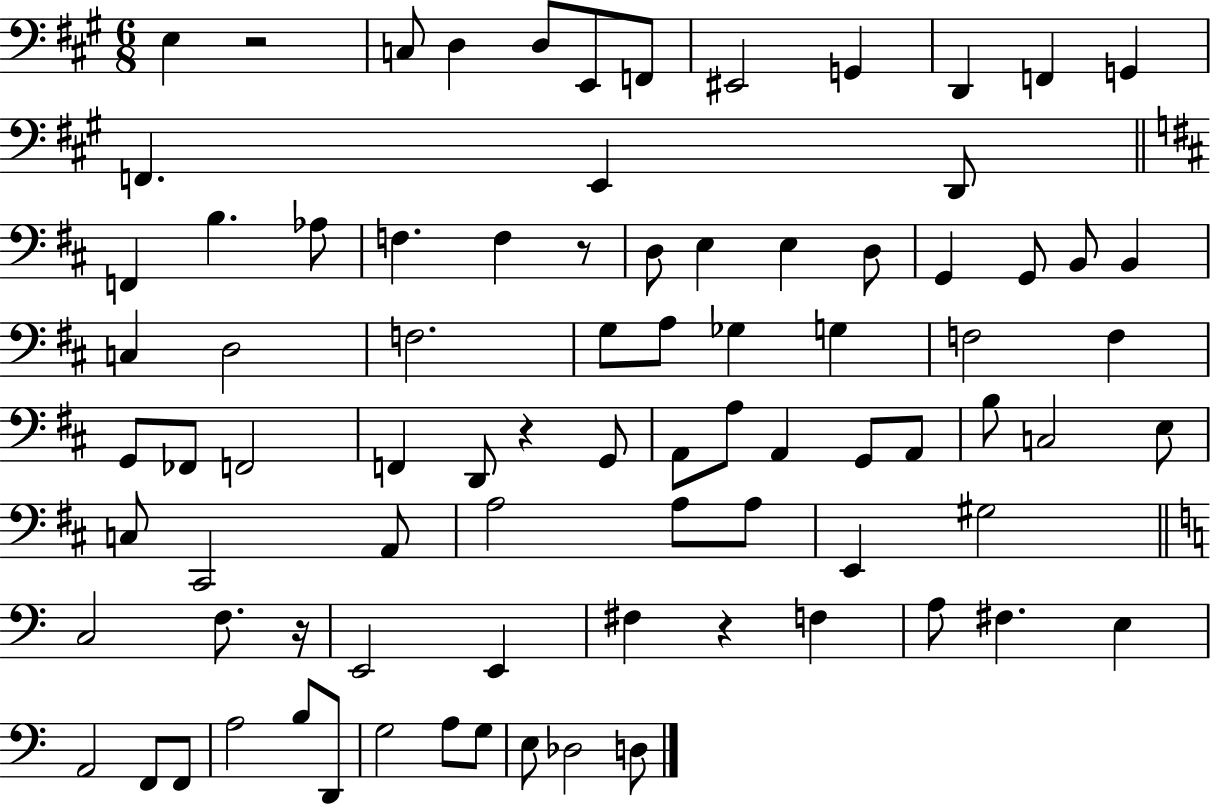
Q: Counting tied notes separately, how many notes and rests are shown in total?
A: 84